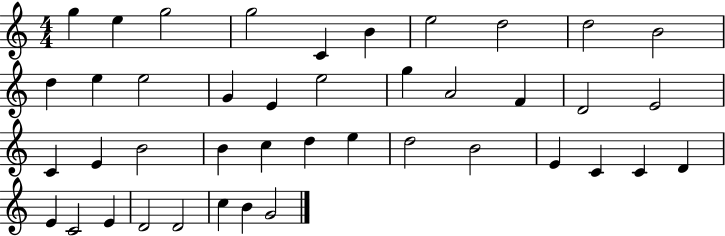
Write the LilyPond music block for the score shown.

{
  \clef treble
  \numericTimeSignature
  \time 4/4
  \key c \major
  g''4 e''4 g''2 | g''2 c'4 b'4 | e''2 d''2 | d''2 b'2 | \break d''4 e''4 e''2 | g'4 e'4 e''2 | g''4 a'2 f'4 | d'2 e'2 | \break c'4 e'4 b'2 | b'4 c''4 d''4 e''4 | d''2 b'2 | e'4 c'4 c'4 d'4 | \break e'4 c'2 e'4 | d'2 d'2 | c''4 b'4 g'2 | \bar "|."
}